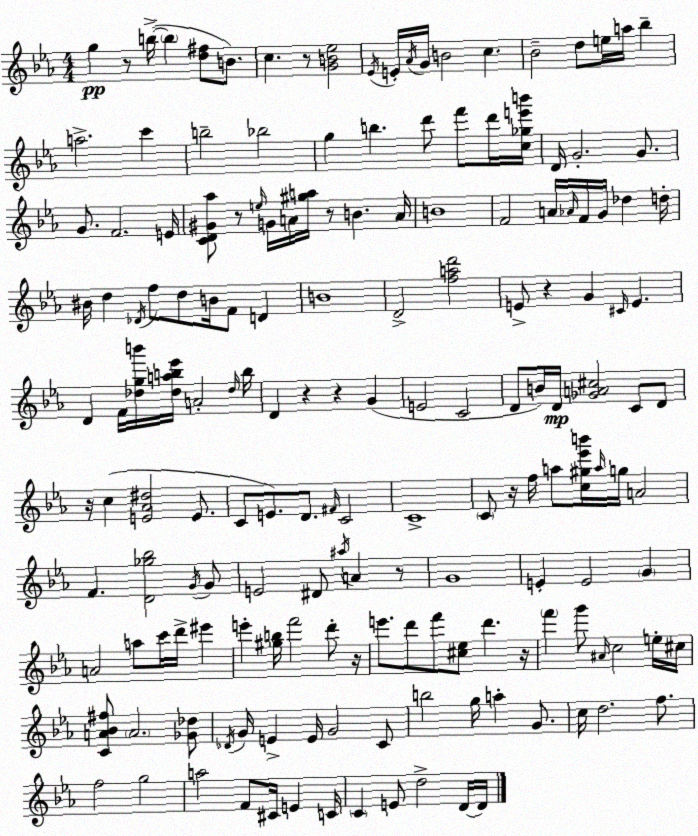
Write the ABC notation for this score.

X:1
T:
M:4/4
L:1/8
K:Cm
!pp!g2 z (!accent!=b/2- =b2 [d^f] =B3/2) | c3 z [G=Be]4 | {/E/2} .=E/2 {/A/2} G/2 =B4 c3 | !tenuto!B4 d =e/2 =a/2 !tenuto!b2 |
!accent!=a6 c'2 | !tenuto!=b4 _b4 | g2 =b3 d' f' d'/2 [c_g=e'=b']/2 | D/2 .G6 G3/2 |
G3/2 F6 =E/2 | [CD^Ga] z {=e/2} =G/2 =A/2 [^g=a]/2 z =B3 =A/2 | =B8 | F4 =A/2 {_A/2} F/2 G/2 _d2 .=d/2 |
^B/2 d2 {/_D/2} f =d =B/2 F =D2 | =B8 | !accent!D4 [f=ad']4 | !accent!=E z2 G2 {^C/2} =E3 |
D2 F/2 [_dg=b']/2 [_d=a=be']/2 .=A4 {_d/2} =b/2 | D2 z2 z2 (G2 | =E4 C4 | D =B/2) !mp!D/2 [_G=A^c]4 =C D |
z/2 (c2 [=EA^d]4 =E3/2 | C =E3/2) D3/2 {^F/2} C4 | !accent!C8 | C z/2 f/2 =a [c^ge'=b']/2 {=a/2} =g/2 =A4 |
F3 [D_gb]4 {/=G/2} =G | =E4 ^D {/^a/2} =A2 z | G8 | .=E2 =E4 G2 |
=A4 =a c'/2 !accent!d'/2 ^e'2 | .=e'2 [^g=b]/2 f'4 .d' z/2 | =e'3/2 d' f' [^c_e] d'3 z/2 | f'2 g' {^A/2} c4 .=e/2 ^c/2 |
[C=AB^f] =A6 [_G_d] | {/_D/2} G/2 !accent!=E2 =E/2 G4 C | =b4 g/2 .=a2 G3/2 | c/2 d6 f3/2 |
f4 g4 | =a4 F ^C/2 =E2 =C/2 | C2 =E !accent!d4 D/2- D/2 |]